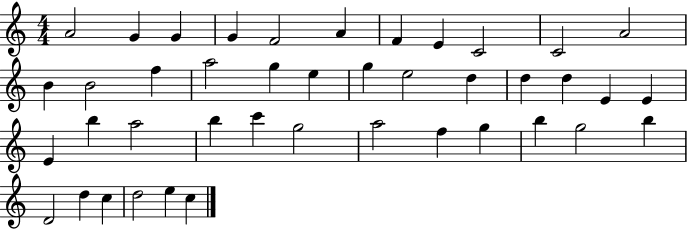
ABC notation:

X:1
T:
M:4/4
L:1/8
K:C
A4 G2 G2 | G2 F4 A2 | F2 E2 C4 | C4 A4 |
B2 B4 f2 | a4 g2 e2 | g2 e4 d2 | d2 d2 E2 E2 |
E2 b2 a4 | b2 c'2 g4 | a4 f2 g2 | b2 g4 b2 |
D4 d2 c2 | d4 e2 c2 |]